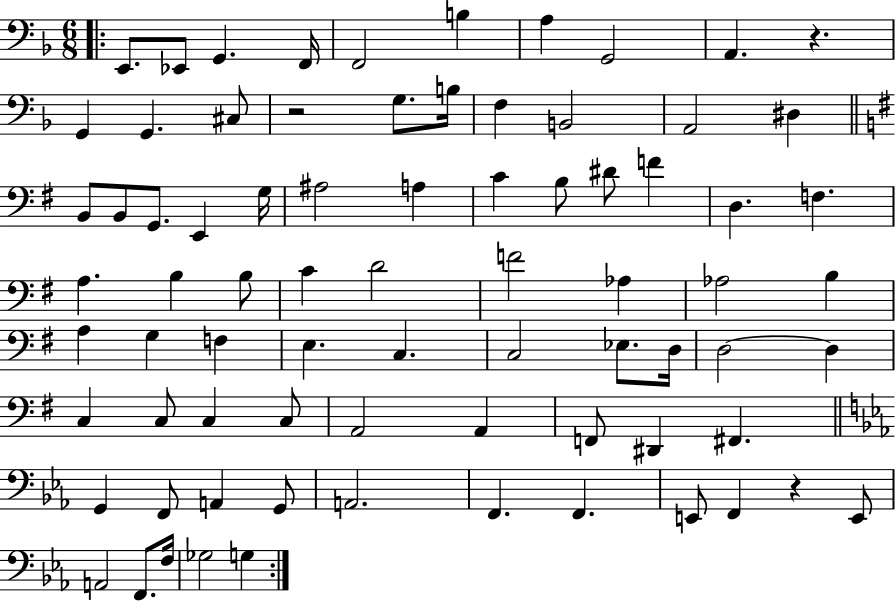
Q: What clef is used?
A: bass